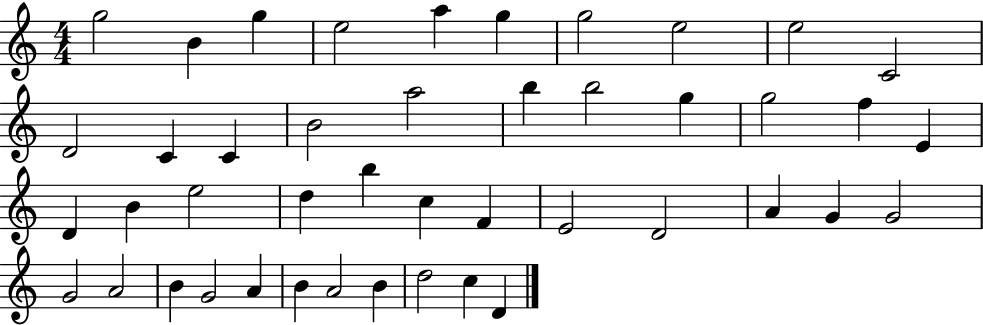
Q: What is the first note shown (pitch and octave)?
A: G5